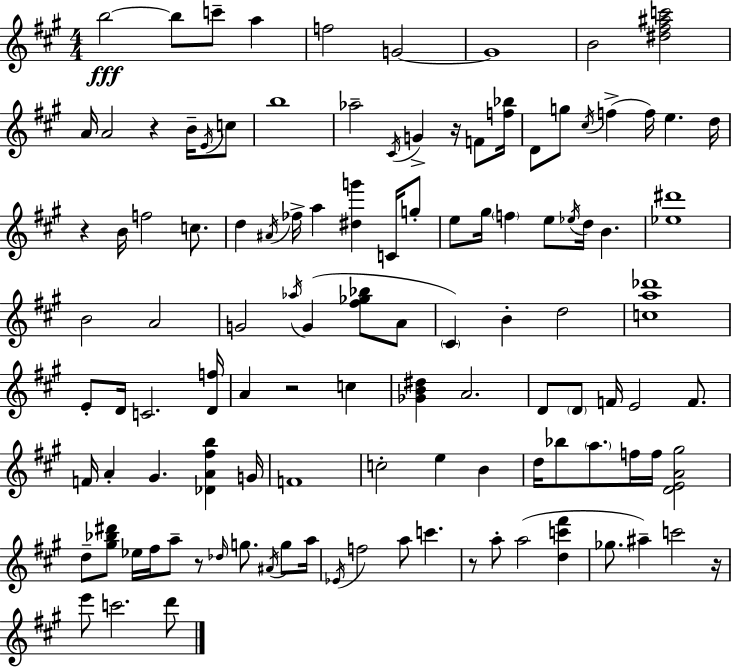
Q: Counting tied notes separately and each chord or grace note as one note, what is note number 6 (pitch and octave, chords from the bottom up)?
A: G4